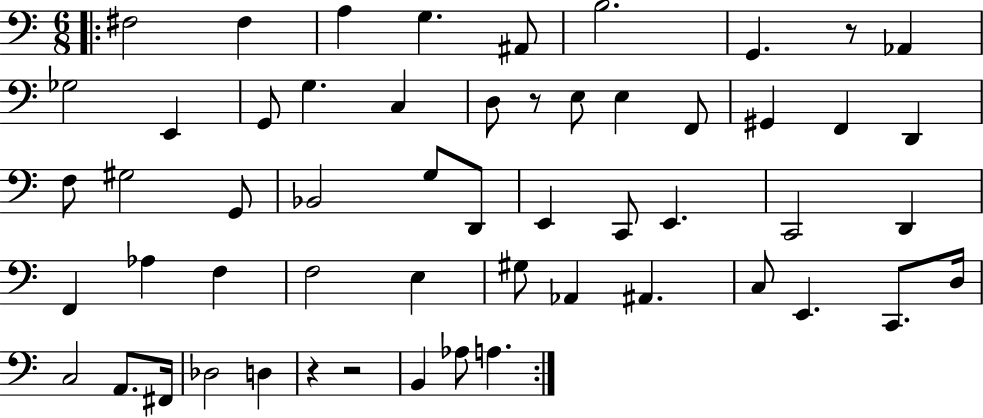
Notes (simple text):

F#3/h F#3/q A3/q G3/q. A#2/e B3/h. G2/q. R/e Ab2/q Gb3/h E2/q G2/e G3/q. C3/q D3/e R/e E3/e E3/q F2/e G#2/q F2/q D2/q F3/e G#3/h G2/e Bb2/h G3/e D2/e E2/q C2/e E2/q. C2/h D2/q F2/q Ab3/q F3/q F3/h E3/q G#3/e Ab2/q A#2/q. C3/e E2/q. C2/e. D3/s C3/h A2/e. F#2/s Db3/h D3/q R/q R/h B2/q Ab3/e A3/q.